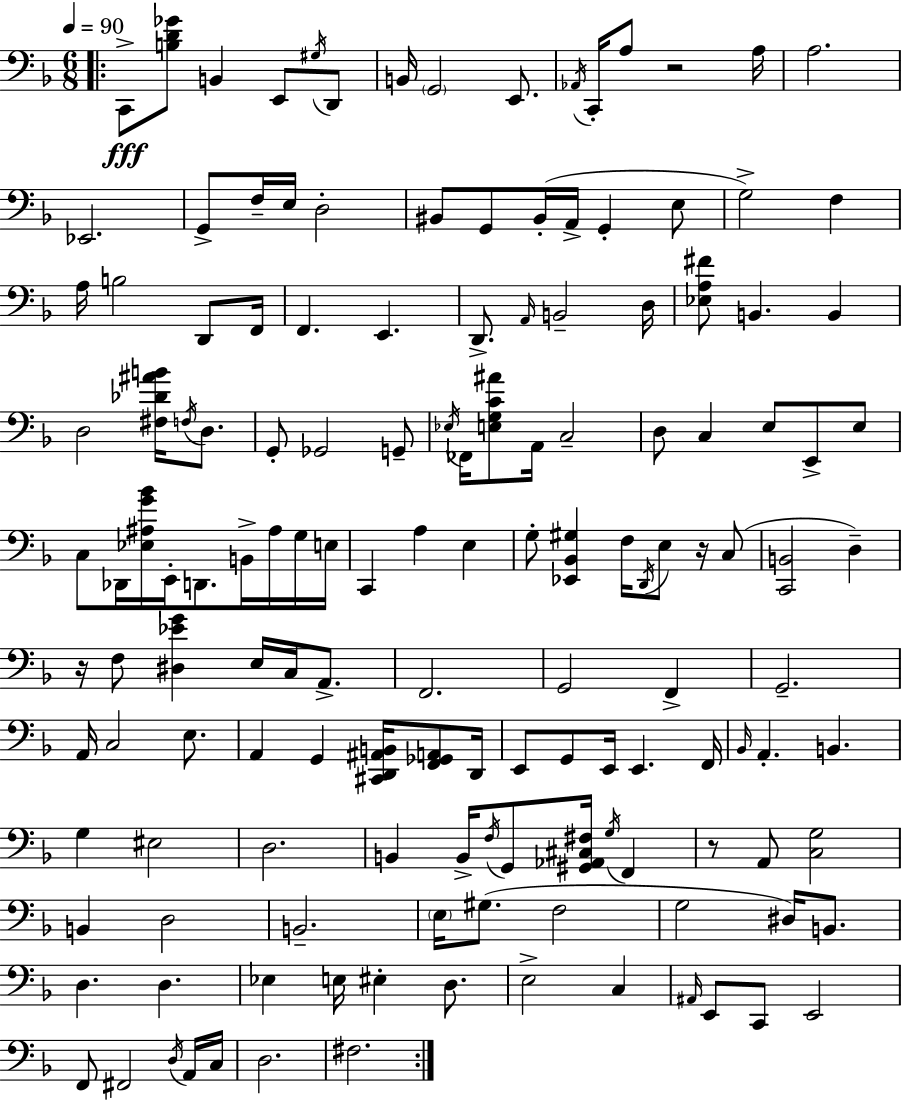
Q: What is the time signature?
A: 6/8